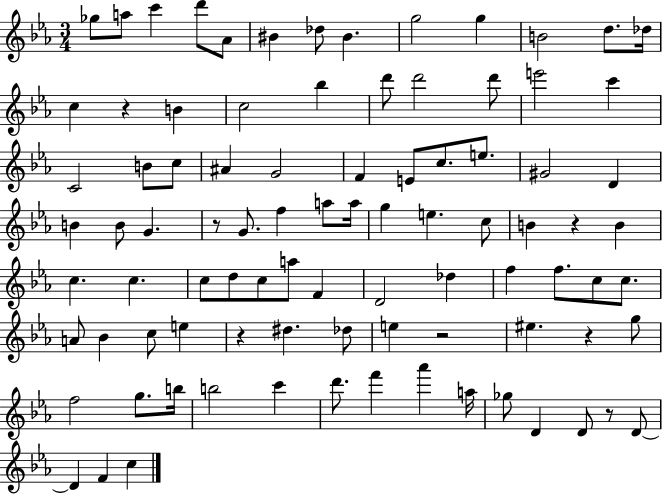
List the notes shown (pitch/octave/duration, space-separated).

Gb5/e A5/e C6/q D6/e Ab4/e B#4/q Db5/e B#4/q. G5/h G5/q B4/h D5/e. Db5/s C5/q R/q B4/q C5/h Bb5/q D6/e D6/h D6/e E6/h C6/q C4/h B4/e C5/e A#4/q G4/h F4/q E4/e C5/e. E5/e. G#4/h D4/q B4/q B4/e G4/q. R/e G4/e. F5/q A5/e A5/s G5/q E5/q. C5/e B4/q R/q B4/q C5/q. C5/q. C5/e D5/e C5/e A5/e F4/q D4/h Db5/q F5/q F5/e. C5/e C5/e. A4/e Bb4/q C5/e E5/q R/q D#5/q. Db5/e E5/q R/h E#5/q. R/q G5/e F5/h G5/e. B5/s B5/h C6/q D6/e. F6/q Ab6/q A5/s Gb5/e D4/q D4/e R/e D4/e D4/q F4/q C5/q